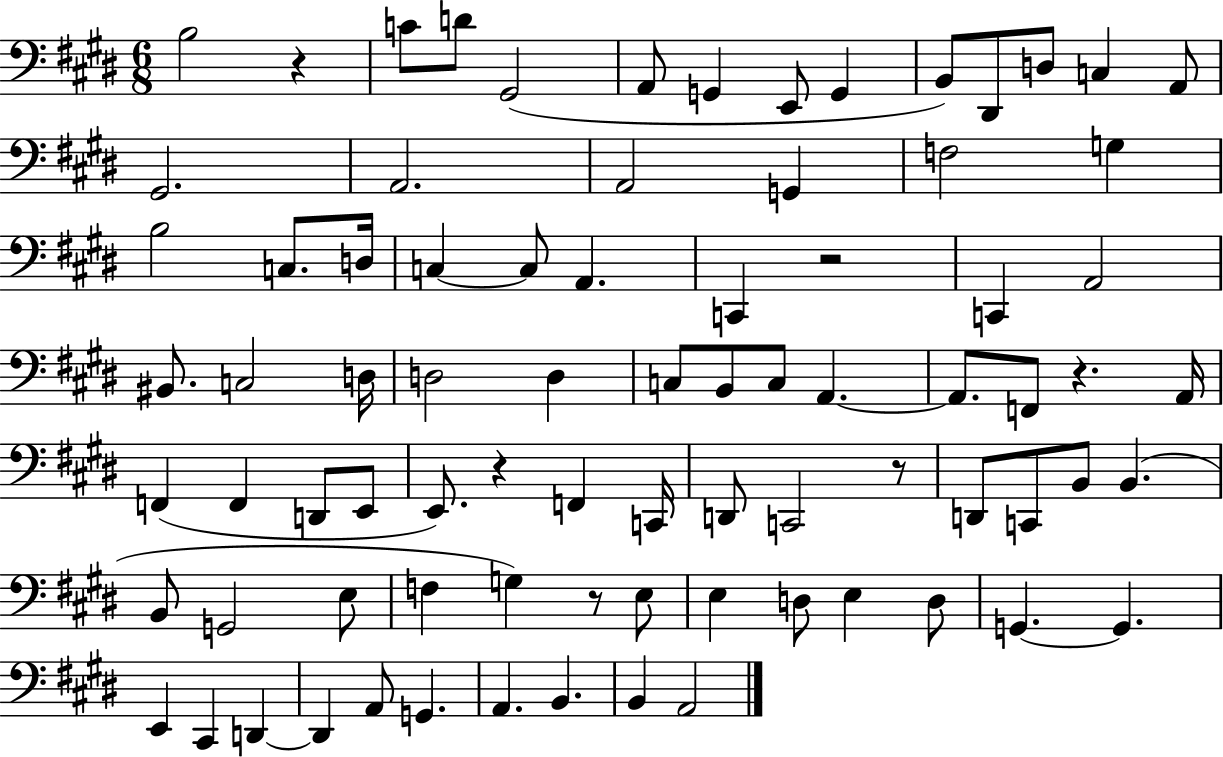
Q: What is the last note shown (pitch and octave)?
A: A2